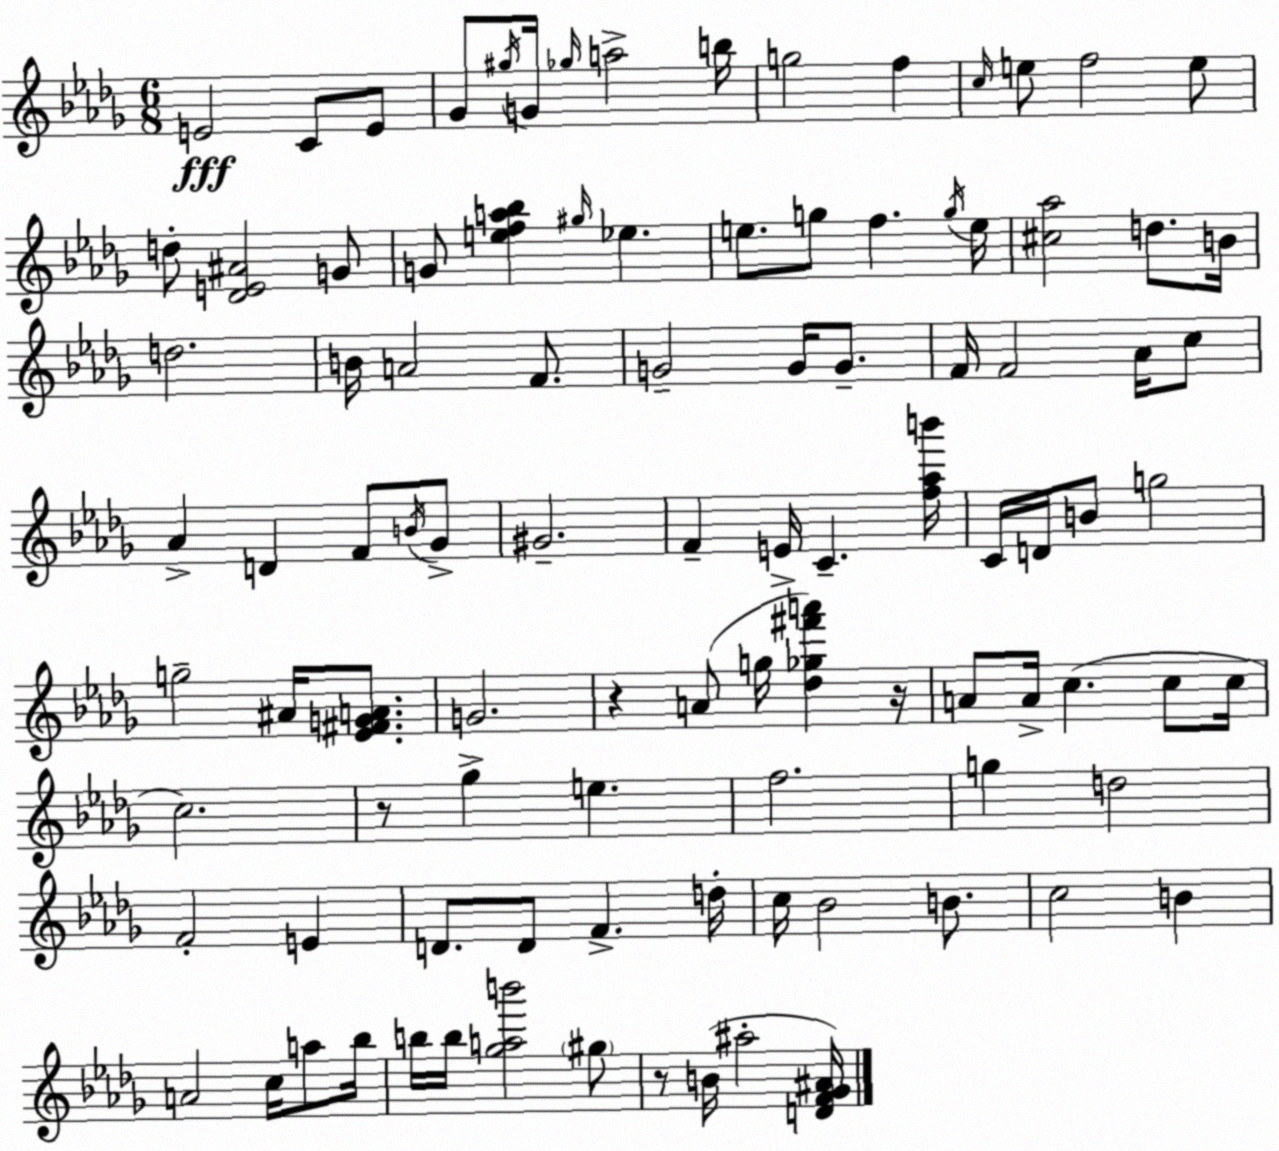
X:1
T:
M:6/8
L:1/8
K:Bbm
!fff!=E4 C =E | G {/^g/2} =G/2 {_g/2} !accent!=a4 =b/2 | =g4 f2 | {c/2} =e f4 =e |
.=d [_D=E^A]4 =G | =G [=ef=ab]2 {^g/2} _e3 | =e3/2 =g f3 {/=g/2} =e/2 | [^ca]4 =d3/2 =B/2 |
=d6 | =B/2 =A4 F3/2 | !tenuto!=G4 =G/2 !tenuto!=G3/2 | F/2 F4 A/2 c |
!accent!A2 =D2 F {/=B/2} !accent!G | !tenuto!^G6 | !tenuto!F2 !accent!=E/2 !tenuto!C3 [fa=b']/2 | C/2 =D/2 =B =g4 |
!tenuto!=g4 ^A/2 [E^F=G=A]3/2 | =G6 | z2 (=A =g/2 [d_g^f'=a']2) z/2 | =A !accent!=A/2 (c3 c c/2 |
c6) | z !accent!g2 =e3 | f6 | =g2 =d4 |
.F4 =E2 | =D3/2 =D !accent!F3 .=d/2 | c/2 B4 =B3/2 | c4 =B2 |
=A4 c/2 =a b/2 | =b/2 =b/2 [g=a=b']4 ^g | z (=B/2 .^a4 [=DFG^A]/2) |]